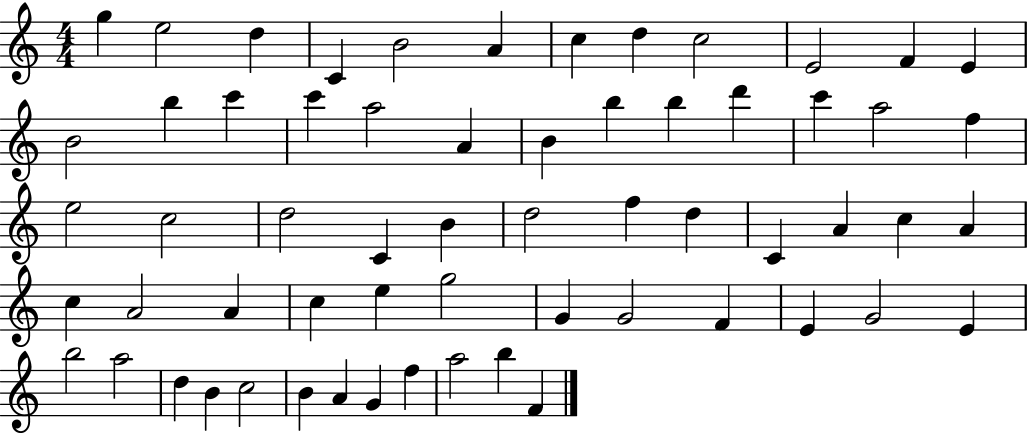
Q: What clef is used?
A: treble